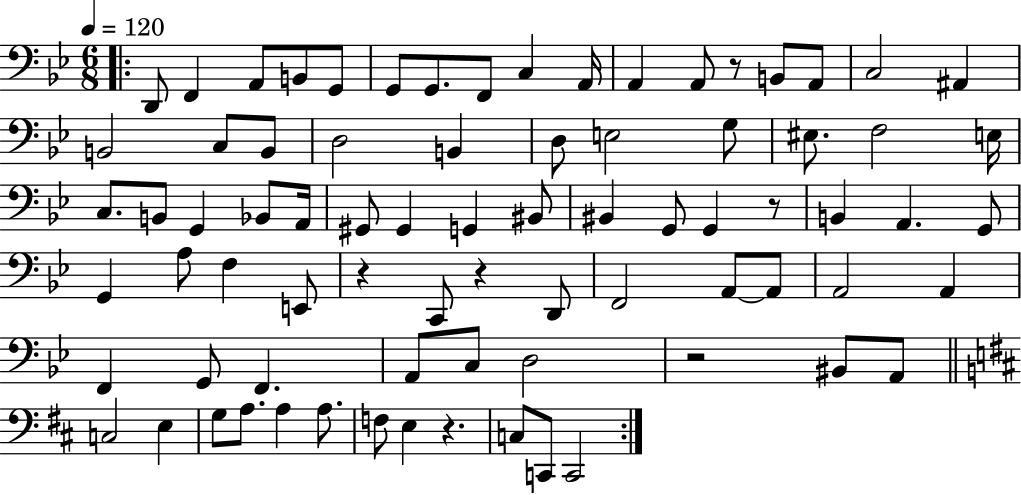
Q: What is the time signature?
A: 6/8